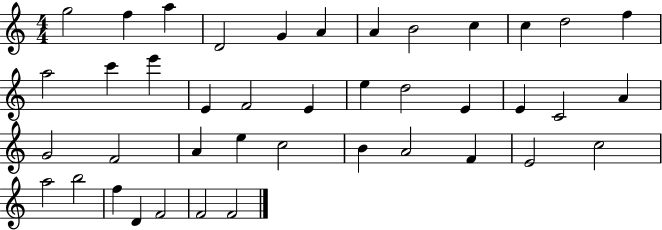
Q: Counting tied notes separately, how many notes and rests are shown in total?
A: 41